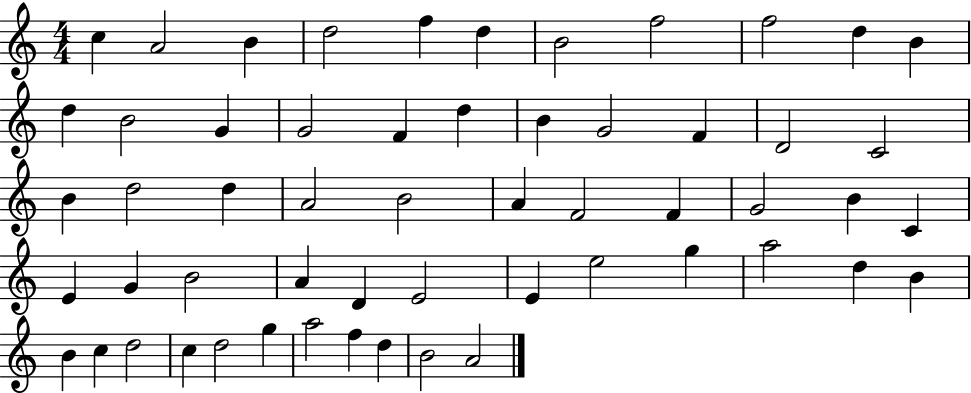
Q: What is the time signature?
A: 4/4